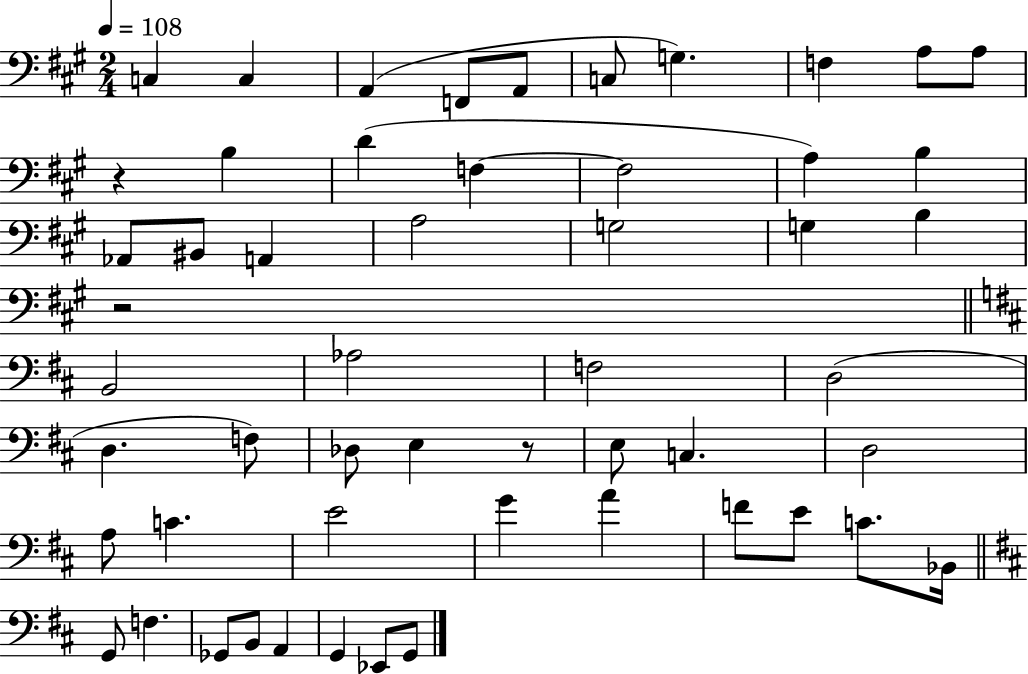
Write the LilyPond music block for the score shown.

{
  \clef bass
  \numericTimeSignature
  \time 2/4
  \key a \major
  \tempo 4 = 108
  c4 c4 | a,4( f,8 a,8 | c8 g4.) | f4 a8 a8 | \break r4 b4 | d'4( f4~ | f2 | a4) b4 | \break aes,8 bis,8 a,4 | a2 | g2 | g4 b4 | \break r2 | \bar "||" \break \key d \major b,2 | aes2 | f2 | d2( | \break d4. f8) | des8 e4 r8 | e8 c4. | d2 | \break a8 c'4. | e'2 | g'4 a'4 | f'8 e'8 c'8. bes,16 | \break \bar "||" \break \key d \major g,8 f4. | ges,8 b,8 a,4 | g,4 ees,8 g,8 | \bar "|."
}